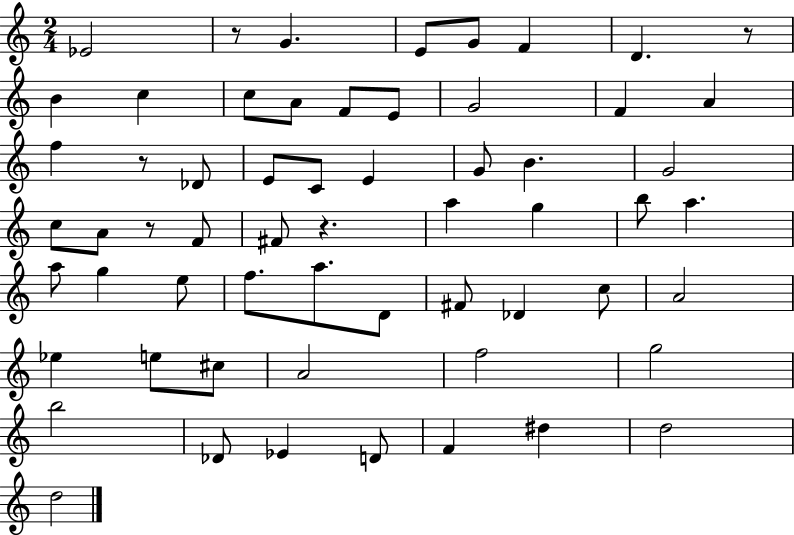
{
  \clef treble
  \numericTimeSignature
  \time 2/4
  \key c \major
  ees'2 | r8 g'4. | e'8 g'8 f'4 | d'4. r8 | \break b'4 c''4 | c''8 a'8 f'8 e'8 | g'2 | f'4 a'4 | \break f''4 r8 des'8 | e'8 c'8 e'4 | g'8 b'4. | g'2 | \break c''8 a'8 r8 f'8 | fis'8 r4. | a''4 g''4 | b''8 a''4. | \break a''8 g''4 e''8 | f''8. a''8. d'8 | fis'8 des'4 c''8 | a'2 | \break ees''4 e''8 cis''8 | a'2 | f''2 | g''2 | \break b''2 | des'8 ees'4 d'8 | f'4 dis''4 | d''2 | \break d''2 | \bar "|."
}